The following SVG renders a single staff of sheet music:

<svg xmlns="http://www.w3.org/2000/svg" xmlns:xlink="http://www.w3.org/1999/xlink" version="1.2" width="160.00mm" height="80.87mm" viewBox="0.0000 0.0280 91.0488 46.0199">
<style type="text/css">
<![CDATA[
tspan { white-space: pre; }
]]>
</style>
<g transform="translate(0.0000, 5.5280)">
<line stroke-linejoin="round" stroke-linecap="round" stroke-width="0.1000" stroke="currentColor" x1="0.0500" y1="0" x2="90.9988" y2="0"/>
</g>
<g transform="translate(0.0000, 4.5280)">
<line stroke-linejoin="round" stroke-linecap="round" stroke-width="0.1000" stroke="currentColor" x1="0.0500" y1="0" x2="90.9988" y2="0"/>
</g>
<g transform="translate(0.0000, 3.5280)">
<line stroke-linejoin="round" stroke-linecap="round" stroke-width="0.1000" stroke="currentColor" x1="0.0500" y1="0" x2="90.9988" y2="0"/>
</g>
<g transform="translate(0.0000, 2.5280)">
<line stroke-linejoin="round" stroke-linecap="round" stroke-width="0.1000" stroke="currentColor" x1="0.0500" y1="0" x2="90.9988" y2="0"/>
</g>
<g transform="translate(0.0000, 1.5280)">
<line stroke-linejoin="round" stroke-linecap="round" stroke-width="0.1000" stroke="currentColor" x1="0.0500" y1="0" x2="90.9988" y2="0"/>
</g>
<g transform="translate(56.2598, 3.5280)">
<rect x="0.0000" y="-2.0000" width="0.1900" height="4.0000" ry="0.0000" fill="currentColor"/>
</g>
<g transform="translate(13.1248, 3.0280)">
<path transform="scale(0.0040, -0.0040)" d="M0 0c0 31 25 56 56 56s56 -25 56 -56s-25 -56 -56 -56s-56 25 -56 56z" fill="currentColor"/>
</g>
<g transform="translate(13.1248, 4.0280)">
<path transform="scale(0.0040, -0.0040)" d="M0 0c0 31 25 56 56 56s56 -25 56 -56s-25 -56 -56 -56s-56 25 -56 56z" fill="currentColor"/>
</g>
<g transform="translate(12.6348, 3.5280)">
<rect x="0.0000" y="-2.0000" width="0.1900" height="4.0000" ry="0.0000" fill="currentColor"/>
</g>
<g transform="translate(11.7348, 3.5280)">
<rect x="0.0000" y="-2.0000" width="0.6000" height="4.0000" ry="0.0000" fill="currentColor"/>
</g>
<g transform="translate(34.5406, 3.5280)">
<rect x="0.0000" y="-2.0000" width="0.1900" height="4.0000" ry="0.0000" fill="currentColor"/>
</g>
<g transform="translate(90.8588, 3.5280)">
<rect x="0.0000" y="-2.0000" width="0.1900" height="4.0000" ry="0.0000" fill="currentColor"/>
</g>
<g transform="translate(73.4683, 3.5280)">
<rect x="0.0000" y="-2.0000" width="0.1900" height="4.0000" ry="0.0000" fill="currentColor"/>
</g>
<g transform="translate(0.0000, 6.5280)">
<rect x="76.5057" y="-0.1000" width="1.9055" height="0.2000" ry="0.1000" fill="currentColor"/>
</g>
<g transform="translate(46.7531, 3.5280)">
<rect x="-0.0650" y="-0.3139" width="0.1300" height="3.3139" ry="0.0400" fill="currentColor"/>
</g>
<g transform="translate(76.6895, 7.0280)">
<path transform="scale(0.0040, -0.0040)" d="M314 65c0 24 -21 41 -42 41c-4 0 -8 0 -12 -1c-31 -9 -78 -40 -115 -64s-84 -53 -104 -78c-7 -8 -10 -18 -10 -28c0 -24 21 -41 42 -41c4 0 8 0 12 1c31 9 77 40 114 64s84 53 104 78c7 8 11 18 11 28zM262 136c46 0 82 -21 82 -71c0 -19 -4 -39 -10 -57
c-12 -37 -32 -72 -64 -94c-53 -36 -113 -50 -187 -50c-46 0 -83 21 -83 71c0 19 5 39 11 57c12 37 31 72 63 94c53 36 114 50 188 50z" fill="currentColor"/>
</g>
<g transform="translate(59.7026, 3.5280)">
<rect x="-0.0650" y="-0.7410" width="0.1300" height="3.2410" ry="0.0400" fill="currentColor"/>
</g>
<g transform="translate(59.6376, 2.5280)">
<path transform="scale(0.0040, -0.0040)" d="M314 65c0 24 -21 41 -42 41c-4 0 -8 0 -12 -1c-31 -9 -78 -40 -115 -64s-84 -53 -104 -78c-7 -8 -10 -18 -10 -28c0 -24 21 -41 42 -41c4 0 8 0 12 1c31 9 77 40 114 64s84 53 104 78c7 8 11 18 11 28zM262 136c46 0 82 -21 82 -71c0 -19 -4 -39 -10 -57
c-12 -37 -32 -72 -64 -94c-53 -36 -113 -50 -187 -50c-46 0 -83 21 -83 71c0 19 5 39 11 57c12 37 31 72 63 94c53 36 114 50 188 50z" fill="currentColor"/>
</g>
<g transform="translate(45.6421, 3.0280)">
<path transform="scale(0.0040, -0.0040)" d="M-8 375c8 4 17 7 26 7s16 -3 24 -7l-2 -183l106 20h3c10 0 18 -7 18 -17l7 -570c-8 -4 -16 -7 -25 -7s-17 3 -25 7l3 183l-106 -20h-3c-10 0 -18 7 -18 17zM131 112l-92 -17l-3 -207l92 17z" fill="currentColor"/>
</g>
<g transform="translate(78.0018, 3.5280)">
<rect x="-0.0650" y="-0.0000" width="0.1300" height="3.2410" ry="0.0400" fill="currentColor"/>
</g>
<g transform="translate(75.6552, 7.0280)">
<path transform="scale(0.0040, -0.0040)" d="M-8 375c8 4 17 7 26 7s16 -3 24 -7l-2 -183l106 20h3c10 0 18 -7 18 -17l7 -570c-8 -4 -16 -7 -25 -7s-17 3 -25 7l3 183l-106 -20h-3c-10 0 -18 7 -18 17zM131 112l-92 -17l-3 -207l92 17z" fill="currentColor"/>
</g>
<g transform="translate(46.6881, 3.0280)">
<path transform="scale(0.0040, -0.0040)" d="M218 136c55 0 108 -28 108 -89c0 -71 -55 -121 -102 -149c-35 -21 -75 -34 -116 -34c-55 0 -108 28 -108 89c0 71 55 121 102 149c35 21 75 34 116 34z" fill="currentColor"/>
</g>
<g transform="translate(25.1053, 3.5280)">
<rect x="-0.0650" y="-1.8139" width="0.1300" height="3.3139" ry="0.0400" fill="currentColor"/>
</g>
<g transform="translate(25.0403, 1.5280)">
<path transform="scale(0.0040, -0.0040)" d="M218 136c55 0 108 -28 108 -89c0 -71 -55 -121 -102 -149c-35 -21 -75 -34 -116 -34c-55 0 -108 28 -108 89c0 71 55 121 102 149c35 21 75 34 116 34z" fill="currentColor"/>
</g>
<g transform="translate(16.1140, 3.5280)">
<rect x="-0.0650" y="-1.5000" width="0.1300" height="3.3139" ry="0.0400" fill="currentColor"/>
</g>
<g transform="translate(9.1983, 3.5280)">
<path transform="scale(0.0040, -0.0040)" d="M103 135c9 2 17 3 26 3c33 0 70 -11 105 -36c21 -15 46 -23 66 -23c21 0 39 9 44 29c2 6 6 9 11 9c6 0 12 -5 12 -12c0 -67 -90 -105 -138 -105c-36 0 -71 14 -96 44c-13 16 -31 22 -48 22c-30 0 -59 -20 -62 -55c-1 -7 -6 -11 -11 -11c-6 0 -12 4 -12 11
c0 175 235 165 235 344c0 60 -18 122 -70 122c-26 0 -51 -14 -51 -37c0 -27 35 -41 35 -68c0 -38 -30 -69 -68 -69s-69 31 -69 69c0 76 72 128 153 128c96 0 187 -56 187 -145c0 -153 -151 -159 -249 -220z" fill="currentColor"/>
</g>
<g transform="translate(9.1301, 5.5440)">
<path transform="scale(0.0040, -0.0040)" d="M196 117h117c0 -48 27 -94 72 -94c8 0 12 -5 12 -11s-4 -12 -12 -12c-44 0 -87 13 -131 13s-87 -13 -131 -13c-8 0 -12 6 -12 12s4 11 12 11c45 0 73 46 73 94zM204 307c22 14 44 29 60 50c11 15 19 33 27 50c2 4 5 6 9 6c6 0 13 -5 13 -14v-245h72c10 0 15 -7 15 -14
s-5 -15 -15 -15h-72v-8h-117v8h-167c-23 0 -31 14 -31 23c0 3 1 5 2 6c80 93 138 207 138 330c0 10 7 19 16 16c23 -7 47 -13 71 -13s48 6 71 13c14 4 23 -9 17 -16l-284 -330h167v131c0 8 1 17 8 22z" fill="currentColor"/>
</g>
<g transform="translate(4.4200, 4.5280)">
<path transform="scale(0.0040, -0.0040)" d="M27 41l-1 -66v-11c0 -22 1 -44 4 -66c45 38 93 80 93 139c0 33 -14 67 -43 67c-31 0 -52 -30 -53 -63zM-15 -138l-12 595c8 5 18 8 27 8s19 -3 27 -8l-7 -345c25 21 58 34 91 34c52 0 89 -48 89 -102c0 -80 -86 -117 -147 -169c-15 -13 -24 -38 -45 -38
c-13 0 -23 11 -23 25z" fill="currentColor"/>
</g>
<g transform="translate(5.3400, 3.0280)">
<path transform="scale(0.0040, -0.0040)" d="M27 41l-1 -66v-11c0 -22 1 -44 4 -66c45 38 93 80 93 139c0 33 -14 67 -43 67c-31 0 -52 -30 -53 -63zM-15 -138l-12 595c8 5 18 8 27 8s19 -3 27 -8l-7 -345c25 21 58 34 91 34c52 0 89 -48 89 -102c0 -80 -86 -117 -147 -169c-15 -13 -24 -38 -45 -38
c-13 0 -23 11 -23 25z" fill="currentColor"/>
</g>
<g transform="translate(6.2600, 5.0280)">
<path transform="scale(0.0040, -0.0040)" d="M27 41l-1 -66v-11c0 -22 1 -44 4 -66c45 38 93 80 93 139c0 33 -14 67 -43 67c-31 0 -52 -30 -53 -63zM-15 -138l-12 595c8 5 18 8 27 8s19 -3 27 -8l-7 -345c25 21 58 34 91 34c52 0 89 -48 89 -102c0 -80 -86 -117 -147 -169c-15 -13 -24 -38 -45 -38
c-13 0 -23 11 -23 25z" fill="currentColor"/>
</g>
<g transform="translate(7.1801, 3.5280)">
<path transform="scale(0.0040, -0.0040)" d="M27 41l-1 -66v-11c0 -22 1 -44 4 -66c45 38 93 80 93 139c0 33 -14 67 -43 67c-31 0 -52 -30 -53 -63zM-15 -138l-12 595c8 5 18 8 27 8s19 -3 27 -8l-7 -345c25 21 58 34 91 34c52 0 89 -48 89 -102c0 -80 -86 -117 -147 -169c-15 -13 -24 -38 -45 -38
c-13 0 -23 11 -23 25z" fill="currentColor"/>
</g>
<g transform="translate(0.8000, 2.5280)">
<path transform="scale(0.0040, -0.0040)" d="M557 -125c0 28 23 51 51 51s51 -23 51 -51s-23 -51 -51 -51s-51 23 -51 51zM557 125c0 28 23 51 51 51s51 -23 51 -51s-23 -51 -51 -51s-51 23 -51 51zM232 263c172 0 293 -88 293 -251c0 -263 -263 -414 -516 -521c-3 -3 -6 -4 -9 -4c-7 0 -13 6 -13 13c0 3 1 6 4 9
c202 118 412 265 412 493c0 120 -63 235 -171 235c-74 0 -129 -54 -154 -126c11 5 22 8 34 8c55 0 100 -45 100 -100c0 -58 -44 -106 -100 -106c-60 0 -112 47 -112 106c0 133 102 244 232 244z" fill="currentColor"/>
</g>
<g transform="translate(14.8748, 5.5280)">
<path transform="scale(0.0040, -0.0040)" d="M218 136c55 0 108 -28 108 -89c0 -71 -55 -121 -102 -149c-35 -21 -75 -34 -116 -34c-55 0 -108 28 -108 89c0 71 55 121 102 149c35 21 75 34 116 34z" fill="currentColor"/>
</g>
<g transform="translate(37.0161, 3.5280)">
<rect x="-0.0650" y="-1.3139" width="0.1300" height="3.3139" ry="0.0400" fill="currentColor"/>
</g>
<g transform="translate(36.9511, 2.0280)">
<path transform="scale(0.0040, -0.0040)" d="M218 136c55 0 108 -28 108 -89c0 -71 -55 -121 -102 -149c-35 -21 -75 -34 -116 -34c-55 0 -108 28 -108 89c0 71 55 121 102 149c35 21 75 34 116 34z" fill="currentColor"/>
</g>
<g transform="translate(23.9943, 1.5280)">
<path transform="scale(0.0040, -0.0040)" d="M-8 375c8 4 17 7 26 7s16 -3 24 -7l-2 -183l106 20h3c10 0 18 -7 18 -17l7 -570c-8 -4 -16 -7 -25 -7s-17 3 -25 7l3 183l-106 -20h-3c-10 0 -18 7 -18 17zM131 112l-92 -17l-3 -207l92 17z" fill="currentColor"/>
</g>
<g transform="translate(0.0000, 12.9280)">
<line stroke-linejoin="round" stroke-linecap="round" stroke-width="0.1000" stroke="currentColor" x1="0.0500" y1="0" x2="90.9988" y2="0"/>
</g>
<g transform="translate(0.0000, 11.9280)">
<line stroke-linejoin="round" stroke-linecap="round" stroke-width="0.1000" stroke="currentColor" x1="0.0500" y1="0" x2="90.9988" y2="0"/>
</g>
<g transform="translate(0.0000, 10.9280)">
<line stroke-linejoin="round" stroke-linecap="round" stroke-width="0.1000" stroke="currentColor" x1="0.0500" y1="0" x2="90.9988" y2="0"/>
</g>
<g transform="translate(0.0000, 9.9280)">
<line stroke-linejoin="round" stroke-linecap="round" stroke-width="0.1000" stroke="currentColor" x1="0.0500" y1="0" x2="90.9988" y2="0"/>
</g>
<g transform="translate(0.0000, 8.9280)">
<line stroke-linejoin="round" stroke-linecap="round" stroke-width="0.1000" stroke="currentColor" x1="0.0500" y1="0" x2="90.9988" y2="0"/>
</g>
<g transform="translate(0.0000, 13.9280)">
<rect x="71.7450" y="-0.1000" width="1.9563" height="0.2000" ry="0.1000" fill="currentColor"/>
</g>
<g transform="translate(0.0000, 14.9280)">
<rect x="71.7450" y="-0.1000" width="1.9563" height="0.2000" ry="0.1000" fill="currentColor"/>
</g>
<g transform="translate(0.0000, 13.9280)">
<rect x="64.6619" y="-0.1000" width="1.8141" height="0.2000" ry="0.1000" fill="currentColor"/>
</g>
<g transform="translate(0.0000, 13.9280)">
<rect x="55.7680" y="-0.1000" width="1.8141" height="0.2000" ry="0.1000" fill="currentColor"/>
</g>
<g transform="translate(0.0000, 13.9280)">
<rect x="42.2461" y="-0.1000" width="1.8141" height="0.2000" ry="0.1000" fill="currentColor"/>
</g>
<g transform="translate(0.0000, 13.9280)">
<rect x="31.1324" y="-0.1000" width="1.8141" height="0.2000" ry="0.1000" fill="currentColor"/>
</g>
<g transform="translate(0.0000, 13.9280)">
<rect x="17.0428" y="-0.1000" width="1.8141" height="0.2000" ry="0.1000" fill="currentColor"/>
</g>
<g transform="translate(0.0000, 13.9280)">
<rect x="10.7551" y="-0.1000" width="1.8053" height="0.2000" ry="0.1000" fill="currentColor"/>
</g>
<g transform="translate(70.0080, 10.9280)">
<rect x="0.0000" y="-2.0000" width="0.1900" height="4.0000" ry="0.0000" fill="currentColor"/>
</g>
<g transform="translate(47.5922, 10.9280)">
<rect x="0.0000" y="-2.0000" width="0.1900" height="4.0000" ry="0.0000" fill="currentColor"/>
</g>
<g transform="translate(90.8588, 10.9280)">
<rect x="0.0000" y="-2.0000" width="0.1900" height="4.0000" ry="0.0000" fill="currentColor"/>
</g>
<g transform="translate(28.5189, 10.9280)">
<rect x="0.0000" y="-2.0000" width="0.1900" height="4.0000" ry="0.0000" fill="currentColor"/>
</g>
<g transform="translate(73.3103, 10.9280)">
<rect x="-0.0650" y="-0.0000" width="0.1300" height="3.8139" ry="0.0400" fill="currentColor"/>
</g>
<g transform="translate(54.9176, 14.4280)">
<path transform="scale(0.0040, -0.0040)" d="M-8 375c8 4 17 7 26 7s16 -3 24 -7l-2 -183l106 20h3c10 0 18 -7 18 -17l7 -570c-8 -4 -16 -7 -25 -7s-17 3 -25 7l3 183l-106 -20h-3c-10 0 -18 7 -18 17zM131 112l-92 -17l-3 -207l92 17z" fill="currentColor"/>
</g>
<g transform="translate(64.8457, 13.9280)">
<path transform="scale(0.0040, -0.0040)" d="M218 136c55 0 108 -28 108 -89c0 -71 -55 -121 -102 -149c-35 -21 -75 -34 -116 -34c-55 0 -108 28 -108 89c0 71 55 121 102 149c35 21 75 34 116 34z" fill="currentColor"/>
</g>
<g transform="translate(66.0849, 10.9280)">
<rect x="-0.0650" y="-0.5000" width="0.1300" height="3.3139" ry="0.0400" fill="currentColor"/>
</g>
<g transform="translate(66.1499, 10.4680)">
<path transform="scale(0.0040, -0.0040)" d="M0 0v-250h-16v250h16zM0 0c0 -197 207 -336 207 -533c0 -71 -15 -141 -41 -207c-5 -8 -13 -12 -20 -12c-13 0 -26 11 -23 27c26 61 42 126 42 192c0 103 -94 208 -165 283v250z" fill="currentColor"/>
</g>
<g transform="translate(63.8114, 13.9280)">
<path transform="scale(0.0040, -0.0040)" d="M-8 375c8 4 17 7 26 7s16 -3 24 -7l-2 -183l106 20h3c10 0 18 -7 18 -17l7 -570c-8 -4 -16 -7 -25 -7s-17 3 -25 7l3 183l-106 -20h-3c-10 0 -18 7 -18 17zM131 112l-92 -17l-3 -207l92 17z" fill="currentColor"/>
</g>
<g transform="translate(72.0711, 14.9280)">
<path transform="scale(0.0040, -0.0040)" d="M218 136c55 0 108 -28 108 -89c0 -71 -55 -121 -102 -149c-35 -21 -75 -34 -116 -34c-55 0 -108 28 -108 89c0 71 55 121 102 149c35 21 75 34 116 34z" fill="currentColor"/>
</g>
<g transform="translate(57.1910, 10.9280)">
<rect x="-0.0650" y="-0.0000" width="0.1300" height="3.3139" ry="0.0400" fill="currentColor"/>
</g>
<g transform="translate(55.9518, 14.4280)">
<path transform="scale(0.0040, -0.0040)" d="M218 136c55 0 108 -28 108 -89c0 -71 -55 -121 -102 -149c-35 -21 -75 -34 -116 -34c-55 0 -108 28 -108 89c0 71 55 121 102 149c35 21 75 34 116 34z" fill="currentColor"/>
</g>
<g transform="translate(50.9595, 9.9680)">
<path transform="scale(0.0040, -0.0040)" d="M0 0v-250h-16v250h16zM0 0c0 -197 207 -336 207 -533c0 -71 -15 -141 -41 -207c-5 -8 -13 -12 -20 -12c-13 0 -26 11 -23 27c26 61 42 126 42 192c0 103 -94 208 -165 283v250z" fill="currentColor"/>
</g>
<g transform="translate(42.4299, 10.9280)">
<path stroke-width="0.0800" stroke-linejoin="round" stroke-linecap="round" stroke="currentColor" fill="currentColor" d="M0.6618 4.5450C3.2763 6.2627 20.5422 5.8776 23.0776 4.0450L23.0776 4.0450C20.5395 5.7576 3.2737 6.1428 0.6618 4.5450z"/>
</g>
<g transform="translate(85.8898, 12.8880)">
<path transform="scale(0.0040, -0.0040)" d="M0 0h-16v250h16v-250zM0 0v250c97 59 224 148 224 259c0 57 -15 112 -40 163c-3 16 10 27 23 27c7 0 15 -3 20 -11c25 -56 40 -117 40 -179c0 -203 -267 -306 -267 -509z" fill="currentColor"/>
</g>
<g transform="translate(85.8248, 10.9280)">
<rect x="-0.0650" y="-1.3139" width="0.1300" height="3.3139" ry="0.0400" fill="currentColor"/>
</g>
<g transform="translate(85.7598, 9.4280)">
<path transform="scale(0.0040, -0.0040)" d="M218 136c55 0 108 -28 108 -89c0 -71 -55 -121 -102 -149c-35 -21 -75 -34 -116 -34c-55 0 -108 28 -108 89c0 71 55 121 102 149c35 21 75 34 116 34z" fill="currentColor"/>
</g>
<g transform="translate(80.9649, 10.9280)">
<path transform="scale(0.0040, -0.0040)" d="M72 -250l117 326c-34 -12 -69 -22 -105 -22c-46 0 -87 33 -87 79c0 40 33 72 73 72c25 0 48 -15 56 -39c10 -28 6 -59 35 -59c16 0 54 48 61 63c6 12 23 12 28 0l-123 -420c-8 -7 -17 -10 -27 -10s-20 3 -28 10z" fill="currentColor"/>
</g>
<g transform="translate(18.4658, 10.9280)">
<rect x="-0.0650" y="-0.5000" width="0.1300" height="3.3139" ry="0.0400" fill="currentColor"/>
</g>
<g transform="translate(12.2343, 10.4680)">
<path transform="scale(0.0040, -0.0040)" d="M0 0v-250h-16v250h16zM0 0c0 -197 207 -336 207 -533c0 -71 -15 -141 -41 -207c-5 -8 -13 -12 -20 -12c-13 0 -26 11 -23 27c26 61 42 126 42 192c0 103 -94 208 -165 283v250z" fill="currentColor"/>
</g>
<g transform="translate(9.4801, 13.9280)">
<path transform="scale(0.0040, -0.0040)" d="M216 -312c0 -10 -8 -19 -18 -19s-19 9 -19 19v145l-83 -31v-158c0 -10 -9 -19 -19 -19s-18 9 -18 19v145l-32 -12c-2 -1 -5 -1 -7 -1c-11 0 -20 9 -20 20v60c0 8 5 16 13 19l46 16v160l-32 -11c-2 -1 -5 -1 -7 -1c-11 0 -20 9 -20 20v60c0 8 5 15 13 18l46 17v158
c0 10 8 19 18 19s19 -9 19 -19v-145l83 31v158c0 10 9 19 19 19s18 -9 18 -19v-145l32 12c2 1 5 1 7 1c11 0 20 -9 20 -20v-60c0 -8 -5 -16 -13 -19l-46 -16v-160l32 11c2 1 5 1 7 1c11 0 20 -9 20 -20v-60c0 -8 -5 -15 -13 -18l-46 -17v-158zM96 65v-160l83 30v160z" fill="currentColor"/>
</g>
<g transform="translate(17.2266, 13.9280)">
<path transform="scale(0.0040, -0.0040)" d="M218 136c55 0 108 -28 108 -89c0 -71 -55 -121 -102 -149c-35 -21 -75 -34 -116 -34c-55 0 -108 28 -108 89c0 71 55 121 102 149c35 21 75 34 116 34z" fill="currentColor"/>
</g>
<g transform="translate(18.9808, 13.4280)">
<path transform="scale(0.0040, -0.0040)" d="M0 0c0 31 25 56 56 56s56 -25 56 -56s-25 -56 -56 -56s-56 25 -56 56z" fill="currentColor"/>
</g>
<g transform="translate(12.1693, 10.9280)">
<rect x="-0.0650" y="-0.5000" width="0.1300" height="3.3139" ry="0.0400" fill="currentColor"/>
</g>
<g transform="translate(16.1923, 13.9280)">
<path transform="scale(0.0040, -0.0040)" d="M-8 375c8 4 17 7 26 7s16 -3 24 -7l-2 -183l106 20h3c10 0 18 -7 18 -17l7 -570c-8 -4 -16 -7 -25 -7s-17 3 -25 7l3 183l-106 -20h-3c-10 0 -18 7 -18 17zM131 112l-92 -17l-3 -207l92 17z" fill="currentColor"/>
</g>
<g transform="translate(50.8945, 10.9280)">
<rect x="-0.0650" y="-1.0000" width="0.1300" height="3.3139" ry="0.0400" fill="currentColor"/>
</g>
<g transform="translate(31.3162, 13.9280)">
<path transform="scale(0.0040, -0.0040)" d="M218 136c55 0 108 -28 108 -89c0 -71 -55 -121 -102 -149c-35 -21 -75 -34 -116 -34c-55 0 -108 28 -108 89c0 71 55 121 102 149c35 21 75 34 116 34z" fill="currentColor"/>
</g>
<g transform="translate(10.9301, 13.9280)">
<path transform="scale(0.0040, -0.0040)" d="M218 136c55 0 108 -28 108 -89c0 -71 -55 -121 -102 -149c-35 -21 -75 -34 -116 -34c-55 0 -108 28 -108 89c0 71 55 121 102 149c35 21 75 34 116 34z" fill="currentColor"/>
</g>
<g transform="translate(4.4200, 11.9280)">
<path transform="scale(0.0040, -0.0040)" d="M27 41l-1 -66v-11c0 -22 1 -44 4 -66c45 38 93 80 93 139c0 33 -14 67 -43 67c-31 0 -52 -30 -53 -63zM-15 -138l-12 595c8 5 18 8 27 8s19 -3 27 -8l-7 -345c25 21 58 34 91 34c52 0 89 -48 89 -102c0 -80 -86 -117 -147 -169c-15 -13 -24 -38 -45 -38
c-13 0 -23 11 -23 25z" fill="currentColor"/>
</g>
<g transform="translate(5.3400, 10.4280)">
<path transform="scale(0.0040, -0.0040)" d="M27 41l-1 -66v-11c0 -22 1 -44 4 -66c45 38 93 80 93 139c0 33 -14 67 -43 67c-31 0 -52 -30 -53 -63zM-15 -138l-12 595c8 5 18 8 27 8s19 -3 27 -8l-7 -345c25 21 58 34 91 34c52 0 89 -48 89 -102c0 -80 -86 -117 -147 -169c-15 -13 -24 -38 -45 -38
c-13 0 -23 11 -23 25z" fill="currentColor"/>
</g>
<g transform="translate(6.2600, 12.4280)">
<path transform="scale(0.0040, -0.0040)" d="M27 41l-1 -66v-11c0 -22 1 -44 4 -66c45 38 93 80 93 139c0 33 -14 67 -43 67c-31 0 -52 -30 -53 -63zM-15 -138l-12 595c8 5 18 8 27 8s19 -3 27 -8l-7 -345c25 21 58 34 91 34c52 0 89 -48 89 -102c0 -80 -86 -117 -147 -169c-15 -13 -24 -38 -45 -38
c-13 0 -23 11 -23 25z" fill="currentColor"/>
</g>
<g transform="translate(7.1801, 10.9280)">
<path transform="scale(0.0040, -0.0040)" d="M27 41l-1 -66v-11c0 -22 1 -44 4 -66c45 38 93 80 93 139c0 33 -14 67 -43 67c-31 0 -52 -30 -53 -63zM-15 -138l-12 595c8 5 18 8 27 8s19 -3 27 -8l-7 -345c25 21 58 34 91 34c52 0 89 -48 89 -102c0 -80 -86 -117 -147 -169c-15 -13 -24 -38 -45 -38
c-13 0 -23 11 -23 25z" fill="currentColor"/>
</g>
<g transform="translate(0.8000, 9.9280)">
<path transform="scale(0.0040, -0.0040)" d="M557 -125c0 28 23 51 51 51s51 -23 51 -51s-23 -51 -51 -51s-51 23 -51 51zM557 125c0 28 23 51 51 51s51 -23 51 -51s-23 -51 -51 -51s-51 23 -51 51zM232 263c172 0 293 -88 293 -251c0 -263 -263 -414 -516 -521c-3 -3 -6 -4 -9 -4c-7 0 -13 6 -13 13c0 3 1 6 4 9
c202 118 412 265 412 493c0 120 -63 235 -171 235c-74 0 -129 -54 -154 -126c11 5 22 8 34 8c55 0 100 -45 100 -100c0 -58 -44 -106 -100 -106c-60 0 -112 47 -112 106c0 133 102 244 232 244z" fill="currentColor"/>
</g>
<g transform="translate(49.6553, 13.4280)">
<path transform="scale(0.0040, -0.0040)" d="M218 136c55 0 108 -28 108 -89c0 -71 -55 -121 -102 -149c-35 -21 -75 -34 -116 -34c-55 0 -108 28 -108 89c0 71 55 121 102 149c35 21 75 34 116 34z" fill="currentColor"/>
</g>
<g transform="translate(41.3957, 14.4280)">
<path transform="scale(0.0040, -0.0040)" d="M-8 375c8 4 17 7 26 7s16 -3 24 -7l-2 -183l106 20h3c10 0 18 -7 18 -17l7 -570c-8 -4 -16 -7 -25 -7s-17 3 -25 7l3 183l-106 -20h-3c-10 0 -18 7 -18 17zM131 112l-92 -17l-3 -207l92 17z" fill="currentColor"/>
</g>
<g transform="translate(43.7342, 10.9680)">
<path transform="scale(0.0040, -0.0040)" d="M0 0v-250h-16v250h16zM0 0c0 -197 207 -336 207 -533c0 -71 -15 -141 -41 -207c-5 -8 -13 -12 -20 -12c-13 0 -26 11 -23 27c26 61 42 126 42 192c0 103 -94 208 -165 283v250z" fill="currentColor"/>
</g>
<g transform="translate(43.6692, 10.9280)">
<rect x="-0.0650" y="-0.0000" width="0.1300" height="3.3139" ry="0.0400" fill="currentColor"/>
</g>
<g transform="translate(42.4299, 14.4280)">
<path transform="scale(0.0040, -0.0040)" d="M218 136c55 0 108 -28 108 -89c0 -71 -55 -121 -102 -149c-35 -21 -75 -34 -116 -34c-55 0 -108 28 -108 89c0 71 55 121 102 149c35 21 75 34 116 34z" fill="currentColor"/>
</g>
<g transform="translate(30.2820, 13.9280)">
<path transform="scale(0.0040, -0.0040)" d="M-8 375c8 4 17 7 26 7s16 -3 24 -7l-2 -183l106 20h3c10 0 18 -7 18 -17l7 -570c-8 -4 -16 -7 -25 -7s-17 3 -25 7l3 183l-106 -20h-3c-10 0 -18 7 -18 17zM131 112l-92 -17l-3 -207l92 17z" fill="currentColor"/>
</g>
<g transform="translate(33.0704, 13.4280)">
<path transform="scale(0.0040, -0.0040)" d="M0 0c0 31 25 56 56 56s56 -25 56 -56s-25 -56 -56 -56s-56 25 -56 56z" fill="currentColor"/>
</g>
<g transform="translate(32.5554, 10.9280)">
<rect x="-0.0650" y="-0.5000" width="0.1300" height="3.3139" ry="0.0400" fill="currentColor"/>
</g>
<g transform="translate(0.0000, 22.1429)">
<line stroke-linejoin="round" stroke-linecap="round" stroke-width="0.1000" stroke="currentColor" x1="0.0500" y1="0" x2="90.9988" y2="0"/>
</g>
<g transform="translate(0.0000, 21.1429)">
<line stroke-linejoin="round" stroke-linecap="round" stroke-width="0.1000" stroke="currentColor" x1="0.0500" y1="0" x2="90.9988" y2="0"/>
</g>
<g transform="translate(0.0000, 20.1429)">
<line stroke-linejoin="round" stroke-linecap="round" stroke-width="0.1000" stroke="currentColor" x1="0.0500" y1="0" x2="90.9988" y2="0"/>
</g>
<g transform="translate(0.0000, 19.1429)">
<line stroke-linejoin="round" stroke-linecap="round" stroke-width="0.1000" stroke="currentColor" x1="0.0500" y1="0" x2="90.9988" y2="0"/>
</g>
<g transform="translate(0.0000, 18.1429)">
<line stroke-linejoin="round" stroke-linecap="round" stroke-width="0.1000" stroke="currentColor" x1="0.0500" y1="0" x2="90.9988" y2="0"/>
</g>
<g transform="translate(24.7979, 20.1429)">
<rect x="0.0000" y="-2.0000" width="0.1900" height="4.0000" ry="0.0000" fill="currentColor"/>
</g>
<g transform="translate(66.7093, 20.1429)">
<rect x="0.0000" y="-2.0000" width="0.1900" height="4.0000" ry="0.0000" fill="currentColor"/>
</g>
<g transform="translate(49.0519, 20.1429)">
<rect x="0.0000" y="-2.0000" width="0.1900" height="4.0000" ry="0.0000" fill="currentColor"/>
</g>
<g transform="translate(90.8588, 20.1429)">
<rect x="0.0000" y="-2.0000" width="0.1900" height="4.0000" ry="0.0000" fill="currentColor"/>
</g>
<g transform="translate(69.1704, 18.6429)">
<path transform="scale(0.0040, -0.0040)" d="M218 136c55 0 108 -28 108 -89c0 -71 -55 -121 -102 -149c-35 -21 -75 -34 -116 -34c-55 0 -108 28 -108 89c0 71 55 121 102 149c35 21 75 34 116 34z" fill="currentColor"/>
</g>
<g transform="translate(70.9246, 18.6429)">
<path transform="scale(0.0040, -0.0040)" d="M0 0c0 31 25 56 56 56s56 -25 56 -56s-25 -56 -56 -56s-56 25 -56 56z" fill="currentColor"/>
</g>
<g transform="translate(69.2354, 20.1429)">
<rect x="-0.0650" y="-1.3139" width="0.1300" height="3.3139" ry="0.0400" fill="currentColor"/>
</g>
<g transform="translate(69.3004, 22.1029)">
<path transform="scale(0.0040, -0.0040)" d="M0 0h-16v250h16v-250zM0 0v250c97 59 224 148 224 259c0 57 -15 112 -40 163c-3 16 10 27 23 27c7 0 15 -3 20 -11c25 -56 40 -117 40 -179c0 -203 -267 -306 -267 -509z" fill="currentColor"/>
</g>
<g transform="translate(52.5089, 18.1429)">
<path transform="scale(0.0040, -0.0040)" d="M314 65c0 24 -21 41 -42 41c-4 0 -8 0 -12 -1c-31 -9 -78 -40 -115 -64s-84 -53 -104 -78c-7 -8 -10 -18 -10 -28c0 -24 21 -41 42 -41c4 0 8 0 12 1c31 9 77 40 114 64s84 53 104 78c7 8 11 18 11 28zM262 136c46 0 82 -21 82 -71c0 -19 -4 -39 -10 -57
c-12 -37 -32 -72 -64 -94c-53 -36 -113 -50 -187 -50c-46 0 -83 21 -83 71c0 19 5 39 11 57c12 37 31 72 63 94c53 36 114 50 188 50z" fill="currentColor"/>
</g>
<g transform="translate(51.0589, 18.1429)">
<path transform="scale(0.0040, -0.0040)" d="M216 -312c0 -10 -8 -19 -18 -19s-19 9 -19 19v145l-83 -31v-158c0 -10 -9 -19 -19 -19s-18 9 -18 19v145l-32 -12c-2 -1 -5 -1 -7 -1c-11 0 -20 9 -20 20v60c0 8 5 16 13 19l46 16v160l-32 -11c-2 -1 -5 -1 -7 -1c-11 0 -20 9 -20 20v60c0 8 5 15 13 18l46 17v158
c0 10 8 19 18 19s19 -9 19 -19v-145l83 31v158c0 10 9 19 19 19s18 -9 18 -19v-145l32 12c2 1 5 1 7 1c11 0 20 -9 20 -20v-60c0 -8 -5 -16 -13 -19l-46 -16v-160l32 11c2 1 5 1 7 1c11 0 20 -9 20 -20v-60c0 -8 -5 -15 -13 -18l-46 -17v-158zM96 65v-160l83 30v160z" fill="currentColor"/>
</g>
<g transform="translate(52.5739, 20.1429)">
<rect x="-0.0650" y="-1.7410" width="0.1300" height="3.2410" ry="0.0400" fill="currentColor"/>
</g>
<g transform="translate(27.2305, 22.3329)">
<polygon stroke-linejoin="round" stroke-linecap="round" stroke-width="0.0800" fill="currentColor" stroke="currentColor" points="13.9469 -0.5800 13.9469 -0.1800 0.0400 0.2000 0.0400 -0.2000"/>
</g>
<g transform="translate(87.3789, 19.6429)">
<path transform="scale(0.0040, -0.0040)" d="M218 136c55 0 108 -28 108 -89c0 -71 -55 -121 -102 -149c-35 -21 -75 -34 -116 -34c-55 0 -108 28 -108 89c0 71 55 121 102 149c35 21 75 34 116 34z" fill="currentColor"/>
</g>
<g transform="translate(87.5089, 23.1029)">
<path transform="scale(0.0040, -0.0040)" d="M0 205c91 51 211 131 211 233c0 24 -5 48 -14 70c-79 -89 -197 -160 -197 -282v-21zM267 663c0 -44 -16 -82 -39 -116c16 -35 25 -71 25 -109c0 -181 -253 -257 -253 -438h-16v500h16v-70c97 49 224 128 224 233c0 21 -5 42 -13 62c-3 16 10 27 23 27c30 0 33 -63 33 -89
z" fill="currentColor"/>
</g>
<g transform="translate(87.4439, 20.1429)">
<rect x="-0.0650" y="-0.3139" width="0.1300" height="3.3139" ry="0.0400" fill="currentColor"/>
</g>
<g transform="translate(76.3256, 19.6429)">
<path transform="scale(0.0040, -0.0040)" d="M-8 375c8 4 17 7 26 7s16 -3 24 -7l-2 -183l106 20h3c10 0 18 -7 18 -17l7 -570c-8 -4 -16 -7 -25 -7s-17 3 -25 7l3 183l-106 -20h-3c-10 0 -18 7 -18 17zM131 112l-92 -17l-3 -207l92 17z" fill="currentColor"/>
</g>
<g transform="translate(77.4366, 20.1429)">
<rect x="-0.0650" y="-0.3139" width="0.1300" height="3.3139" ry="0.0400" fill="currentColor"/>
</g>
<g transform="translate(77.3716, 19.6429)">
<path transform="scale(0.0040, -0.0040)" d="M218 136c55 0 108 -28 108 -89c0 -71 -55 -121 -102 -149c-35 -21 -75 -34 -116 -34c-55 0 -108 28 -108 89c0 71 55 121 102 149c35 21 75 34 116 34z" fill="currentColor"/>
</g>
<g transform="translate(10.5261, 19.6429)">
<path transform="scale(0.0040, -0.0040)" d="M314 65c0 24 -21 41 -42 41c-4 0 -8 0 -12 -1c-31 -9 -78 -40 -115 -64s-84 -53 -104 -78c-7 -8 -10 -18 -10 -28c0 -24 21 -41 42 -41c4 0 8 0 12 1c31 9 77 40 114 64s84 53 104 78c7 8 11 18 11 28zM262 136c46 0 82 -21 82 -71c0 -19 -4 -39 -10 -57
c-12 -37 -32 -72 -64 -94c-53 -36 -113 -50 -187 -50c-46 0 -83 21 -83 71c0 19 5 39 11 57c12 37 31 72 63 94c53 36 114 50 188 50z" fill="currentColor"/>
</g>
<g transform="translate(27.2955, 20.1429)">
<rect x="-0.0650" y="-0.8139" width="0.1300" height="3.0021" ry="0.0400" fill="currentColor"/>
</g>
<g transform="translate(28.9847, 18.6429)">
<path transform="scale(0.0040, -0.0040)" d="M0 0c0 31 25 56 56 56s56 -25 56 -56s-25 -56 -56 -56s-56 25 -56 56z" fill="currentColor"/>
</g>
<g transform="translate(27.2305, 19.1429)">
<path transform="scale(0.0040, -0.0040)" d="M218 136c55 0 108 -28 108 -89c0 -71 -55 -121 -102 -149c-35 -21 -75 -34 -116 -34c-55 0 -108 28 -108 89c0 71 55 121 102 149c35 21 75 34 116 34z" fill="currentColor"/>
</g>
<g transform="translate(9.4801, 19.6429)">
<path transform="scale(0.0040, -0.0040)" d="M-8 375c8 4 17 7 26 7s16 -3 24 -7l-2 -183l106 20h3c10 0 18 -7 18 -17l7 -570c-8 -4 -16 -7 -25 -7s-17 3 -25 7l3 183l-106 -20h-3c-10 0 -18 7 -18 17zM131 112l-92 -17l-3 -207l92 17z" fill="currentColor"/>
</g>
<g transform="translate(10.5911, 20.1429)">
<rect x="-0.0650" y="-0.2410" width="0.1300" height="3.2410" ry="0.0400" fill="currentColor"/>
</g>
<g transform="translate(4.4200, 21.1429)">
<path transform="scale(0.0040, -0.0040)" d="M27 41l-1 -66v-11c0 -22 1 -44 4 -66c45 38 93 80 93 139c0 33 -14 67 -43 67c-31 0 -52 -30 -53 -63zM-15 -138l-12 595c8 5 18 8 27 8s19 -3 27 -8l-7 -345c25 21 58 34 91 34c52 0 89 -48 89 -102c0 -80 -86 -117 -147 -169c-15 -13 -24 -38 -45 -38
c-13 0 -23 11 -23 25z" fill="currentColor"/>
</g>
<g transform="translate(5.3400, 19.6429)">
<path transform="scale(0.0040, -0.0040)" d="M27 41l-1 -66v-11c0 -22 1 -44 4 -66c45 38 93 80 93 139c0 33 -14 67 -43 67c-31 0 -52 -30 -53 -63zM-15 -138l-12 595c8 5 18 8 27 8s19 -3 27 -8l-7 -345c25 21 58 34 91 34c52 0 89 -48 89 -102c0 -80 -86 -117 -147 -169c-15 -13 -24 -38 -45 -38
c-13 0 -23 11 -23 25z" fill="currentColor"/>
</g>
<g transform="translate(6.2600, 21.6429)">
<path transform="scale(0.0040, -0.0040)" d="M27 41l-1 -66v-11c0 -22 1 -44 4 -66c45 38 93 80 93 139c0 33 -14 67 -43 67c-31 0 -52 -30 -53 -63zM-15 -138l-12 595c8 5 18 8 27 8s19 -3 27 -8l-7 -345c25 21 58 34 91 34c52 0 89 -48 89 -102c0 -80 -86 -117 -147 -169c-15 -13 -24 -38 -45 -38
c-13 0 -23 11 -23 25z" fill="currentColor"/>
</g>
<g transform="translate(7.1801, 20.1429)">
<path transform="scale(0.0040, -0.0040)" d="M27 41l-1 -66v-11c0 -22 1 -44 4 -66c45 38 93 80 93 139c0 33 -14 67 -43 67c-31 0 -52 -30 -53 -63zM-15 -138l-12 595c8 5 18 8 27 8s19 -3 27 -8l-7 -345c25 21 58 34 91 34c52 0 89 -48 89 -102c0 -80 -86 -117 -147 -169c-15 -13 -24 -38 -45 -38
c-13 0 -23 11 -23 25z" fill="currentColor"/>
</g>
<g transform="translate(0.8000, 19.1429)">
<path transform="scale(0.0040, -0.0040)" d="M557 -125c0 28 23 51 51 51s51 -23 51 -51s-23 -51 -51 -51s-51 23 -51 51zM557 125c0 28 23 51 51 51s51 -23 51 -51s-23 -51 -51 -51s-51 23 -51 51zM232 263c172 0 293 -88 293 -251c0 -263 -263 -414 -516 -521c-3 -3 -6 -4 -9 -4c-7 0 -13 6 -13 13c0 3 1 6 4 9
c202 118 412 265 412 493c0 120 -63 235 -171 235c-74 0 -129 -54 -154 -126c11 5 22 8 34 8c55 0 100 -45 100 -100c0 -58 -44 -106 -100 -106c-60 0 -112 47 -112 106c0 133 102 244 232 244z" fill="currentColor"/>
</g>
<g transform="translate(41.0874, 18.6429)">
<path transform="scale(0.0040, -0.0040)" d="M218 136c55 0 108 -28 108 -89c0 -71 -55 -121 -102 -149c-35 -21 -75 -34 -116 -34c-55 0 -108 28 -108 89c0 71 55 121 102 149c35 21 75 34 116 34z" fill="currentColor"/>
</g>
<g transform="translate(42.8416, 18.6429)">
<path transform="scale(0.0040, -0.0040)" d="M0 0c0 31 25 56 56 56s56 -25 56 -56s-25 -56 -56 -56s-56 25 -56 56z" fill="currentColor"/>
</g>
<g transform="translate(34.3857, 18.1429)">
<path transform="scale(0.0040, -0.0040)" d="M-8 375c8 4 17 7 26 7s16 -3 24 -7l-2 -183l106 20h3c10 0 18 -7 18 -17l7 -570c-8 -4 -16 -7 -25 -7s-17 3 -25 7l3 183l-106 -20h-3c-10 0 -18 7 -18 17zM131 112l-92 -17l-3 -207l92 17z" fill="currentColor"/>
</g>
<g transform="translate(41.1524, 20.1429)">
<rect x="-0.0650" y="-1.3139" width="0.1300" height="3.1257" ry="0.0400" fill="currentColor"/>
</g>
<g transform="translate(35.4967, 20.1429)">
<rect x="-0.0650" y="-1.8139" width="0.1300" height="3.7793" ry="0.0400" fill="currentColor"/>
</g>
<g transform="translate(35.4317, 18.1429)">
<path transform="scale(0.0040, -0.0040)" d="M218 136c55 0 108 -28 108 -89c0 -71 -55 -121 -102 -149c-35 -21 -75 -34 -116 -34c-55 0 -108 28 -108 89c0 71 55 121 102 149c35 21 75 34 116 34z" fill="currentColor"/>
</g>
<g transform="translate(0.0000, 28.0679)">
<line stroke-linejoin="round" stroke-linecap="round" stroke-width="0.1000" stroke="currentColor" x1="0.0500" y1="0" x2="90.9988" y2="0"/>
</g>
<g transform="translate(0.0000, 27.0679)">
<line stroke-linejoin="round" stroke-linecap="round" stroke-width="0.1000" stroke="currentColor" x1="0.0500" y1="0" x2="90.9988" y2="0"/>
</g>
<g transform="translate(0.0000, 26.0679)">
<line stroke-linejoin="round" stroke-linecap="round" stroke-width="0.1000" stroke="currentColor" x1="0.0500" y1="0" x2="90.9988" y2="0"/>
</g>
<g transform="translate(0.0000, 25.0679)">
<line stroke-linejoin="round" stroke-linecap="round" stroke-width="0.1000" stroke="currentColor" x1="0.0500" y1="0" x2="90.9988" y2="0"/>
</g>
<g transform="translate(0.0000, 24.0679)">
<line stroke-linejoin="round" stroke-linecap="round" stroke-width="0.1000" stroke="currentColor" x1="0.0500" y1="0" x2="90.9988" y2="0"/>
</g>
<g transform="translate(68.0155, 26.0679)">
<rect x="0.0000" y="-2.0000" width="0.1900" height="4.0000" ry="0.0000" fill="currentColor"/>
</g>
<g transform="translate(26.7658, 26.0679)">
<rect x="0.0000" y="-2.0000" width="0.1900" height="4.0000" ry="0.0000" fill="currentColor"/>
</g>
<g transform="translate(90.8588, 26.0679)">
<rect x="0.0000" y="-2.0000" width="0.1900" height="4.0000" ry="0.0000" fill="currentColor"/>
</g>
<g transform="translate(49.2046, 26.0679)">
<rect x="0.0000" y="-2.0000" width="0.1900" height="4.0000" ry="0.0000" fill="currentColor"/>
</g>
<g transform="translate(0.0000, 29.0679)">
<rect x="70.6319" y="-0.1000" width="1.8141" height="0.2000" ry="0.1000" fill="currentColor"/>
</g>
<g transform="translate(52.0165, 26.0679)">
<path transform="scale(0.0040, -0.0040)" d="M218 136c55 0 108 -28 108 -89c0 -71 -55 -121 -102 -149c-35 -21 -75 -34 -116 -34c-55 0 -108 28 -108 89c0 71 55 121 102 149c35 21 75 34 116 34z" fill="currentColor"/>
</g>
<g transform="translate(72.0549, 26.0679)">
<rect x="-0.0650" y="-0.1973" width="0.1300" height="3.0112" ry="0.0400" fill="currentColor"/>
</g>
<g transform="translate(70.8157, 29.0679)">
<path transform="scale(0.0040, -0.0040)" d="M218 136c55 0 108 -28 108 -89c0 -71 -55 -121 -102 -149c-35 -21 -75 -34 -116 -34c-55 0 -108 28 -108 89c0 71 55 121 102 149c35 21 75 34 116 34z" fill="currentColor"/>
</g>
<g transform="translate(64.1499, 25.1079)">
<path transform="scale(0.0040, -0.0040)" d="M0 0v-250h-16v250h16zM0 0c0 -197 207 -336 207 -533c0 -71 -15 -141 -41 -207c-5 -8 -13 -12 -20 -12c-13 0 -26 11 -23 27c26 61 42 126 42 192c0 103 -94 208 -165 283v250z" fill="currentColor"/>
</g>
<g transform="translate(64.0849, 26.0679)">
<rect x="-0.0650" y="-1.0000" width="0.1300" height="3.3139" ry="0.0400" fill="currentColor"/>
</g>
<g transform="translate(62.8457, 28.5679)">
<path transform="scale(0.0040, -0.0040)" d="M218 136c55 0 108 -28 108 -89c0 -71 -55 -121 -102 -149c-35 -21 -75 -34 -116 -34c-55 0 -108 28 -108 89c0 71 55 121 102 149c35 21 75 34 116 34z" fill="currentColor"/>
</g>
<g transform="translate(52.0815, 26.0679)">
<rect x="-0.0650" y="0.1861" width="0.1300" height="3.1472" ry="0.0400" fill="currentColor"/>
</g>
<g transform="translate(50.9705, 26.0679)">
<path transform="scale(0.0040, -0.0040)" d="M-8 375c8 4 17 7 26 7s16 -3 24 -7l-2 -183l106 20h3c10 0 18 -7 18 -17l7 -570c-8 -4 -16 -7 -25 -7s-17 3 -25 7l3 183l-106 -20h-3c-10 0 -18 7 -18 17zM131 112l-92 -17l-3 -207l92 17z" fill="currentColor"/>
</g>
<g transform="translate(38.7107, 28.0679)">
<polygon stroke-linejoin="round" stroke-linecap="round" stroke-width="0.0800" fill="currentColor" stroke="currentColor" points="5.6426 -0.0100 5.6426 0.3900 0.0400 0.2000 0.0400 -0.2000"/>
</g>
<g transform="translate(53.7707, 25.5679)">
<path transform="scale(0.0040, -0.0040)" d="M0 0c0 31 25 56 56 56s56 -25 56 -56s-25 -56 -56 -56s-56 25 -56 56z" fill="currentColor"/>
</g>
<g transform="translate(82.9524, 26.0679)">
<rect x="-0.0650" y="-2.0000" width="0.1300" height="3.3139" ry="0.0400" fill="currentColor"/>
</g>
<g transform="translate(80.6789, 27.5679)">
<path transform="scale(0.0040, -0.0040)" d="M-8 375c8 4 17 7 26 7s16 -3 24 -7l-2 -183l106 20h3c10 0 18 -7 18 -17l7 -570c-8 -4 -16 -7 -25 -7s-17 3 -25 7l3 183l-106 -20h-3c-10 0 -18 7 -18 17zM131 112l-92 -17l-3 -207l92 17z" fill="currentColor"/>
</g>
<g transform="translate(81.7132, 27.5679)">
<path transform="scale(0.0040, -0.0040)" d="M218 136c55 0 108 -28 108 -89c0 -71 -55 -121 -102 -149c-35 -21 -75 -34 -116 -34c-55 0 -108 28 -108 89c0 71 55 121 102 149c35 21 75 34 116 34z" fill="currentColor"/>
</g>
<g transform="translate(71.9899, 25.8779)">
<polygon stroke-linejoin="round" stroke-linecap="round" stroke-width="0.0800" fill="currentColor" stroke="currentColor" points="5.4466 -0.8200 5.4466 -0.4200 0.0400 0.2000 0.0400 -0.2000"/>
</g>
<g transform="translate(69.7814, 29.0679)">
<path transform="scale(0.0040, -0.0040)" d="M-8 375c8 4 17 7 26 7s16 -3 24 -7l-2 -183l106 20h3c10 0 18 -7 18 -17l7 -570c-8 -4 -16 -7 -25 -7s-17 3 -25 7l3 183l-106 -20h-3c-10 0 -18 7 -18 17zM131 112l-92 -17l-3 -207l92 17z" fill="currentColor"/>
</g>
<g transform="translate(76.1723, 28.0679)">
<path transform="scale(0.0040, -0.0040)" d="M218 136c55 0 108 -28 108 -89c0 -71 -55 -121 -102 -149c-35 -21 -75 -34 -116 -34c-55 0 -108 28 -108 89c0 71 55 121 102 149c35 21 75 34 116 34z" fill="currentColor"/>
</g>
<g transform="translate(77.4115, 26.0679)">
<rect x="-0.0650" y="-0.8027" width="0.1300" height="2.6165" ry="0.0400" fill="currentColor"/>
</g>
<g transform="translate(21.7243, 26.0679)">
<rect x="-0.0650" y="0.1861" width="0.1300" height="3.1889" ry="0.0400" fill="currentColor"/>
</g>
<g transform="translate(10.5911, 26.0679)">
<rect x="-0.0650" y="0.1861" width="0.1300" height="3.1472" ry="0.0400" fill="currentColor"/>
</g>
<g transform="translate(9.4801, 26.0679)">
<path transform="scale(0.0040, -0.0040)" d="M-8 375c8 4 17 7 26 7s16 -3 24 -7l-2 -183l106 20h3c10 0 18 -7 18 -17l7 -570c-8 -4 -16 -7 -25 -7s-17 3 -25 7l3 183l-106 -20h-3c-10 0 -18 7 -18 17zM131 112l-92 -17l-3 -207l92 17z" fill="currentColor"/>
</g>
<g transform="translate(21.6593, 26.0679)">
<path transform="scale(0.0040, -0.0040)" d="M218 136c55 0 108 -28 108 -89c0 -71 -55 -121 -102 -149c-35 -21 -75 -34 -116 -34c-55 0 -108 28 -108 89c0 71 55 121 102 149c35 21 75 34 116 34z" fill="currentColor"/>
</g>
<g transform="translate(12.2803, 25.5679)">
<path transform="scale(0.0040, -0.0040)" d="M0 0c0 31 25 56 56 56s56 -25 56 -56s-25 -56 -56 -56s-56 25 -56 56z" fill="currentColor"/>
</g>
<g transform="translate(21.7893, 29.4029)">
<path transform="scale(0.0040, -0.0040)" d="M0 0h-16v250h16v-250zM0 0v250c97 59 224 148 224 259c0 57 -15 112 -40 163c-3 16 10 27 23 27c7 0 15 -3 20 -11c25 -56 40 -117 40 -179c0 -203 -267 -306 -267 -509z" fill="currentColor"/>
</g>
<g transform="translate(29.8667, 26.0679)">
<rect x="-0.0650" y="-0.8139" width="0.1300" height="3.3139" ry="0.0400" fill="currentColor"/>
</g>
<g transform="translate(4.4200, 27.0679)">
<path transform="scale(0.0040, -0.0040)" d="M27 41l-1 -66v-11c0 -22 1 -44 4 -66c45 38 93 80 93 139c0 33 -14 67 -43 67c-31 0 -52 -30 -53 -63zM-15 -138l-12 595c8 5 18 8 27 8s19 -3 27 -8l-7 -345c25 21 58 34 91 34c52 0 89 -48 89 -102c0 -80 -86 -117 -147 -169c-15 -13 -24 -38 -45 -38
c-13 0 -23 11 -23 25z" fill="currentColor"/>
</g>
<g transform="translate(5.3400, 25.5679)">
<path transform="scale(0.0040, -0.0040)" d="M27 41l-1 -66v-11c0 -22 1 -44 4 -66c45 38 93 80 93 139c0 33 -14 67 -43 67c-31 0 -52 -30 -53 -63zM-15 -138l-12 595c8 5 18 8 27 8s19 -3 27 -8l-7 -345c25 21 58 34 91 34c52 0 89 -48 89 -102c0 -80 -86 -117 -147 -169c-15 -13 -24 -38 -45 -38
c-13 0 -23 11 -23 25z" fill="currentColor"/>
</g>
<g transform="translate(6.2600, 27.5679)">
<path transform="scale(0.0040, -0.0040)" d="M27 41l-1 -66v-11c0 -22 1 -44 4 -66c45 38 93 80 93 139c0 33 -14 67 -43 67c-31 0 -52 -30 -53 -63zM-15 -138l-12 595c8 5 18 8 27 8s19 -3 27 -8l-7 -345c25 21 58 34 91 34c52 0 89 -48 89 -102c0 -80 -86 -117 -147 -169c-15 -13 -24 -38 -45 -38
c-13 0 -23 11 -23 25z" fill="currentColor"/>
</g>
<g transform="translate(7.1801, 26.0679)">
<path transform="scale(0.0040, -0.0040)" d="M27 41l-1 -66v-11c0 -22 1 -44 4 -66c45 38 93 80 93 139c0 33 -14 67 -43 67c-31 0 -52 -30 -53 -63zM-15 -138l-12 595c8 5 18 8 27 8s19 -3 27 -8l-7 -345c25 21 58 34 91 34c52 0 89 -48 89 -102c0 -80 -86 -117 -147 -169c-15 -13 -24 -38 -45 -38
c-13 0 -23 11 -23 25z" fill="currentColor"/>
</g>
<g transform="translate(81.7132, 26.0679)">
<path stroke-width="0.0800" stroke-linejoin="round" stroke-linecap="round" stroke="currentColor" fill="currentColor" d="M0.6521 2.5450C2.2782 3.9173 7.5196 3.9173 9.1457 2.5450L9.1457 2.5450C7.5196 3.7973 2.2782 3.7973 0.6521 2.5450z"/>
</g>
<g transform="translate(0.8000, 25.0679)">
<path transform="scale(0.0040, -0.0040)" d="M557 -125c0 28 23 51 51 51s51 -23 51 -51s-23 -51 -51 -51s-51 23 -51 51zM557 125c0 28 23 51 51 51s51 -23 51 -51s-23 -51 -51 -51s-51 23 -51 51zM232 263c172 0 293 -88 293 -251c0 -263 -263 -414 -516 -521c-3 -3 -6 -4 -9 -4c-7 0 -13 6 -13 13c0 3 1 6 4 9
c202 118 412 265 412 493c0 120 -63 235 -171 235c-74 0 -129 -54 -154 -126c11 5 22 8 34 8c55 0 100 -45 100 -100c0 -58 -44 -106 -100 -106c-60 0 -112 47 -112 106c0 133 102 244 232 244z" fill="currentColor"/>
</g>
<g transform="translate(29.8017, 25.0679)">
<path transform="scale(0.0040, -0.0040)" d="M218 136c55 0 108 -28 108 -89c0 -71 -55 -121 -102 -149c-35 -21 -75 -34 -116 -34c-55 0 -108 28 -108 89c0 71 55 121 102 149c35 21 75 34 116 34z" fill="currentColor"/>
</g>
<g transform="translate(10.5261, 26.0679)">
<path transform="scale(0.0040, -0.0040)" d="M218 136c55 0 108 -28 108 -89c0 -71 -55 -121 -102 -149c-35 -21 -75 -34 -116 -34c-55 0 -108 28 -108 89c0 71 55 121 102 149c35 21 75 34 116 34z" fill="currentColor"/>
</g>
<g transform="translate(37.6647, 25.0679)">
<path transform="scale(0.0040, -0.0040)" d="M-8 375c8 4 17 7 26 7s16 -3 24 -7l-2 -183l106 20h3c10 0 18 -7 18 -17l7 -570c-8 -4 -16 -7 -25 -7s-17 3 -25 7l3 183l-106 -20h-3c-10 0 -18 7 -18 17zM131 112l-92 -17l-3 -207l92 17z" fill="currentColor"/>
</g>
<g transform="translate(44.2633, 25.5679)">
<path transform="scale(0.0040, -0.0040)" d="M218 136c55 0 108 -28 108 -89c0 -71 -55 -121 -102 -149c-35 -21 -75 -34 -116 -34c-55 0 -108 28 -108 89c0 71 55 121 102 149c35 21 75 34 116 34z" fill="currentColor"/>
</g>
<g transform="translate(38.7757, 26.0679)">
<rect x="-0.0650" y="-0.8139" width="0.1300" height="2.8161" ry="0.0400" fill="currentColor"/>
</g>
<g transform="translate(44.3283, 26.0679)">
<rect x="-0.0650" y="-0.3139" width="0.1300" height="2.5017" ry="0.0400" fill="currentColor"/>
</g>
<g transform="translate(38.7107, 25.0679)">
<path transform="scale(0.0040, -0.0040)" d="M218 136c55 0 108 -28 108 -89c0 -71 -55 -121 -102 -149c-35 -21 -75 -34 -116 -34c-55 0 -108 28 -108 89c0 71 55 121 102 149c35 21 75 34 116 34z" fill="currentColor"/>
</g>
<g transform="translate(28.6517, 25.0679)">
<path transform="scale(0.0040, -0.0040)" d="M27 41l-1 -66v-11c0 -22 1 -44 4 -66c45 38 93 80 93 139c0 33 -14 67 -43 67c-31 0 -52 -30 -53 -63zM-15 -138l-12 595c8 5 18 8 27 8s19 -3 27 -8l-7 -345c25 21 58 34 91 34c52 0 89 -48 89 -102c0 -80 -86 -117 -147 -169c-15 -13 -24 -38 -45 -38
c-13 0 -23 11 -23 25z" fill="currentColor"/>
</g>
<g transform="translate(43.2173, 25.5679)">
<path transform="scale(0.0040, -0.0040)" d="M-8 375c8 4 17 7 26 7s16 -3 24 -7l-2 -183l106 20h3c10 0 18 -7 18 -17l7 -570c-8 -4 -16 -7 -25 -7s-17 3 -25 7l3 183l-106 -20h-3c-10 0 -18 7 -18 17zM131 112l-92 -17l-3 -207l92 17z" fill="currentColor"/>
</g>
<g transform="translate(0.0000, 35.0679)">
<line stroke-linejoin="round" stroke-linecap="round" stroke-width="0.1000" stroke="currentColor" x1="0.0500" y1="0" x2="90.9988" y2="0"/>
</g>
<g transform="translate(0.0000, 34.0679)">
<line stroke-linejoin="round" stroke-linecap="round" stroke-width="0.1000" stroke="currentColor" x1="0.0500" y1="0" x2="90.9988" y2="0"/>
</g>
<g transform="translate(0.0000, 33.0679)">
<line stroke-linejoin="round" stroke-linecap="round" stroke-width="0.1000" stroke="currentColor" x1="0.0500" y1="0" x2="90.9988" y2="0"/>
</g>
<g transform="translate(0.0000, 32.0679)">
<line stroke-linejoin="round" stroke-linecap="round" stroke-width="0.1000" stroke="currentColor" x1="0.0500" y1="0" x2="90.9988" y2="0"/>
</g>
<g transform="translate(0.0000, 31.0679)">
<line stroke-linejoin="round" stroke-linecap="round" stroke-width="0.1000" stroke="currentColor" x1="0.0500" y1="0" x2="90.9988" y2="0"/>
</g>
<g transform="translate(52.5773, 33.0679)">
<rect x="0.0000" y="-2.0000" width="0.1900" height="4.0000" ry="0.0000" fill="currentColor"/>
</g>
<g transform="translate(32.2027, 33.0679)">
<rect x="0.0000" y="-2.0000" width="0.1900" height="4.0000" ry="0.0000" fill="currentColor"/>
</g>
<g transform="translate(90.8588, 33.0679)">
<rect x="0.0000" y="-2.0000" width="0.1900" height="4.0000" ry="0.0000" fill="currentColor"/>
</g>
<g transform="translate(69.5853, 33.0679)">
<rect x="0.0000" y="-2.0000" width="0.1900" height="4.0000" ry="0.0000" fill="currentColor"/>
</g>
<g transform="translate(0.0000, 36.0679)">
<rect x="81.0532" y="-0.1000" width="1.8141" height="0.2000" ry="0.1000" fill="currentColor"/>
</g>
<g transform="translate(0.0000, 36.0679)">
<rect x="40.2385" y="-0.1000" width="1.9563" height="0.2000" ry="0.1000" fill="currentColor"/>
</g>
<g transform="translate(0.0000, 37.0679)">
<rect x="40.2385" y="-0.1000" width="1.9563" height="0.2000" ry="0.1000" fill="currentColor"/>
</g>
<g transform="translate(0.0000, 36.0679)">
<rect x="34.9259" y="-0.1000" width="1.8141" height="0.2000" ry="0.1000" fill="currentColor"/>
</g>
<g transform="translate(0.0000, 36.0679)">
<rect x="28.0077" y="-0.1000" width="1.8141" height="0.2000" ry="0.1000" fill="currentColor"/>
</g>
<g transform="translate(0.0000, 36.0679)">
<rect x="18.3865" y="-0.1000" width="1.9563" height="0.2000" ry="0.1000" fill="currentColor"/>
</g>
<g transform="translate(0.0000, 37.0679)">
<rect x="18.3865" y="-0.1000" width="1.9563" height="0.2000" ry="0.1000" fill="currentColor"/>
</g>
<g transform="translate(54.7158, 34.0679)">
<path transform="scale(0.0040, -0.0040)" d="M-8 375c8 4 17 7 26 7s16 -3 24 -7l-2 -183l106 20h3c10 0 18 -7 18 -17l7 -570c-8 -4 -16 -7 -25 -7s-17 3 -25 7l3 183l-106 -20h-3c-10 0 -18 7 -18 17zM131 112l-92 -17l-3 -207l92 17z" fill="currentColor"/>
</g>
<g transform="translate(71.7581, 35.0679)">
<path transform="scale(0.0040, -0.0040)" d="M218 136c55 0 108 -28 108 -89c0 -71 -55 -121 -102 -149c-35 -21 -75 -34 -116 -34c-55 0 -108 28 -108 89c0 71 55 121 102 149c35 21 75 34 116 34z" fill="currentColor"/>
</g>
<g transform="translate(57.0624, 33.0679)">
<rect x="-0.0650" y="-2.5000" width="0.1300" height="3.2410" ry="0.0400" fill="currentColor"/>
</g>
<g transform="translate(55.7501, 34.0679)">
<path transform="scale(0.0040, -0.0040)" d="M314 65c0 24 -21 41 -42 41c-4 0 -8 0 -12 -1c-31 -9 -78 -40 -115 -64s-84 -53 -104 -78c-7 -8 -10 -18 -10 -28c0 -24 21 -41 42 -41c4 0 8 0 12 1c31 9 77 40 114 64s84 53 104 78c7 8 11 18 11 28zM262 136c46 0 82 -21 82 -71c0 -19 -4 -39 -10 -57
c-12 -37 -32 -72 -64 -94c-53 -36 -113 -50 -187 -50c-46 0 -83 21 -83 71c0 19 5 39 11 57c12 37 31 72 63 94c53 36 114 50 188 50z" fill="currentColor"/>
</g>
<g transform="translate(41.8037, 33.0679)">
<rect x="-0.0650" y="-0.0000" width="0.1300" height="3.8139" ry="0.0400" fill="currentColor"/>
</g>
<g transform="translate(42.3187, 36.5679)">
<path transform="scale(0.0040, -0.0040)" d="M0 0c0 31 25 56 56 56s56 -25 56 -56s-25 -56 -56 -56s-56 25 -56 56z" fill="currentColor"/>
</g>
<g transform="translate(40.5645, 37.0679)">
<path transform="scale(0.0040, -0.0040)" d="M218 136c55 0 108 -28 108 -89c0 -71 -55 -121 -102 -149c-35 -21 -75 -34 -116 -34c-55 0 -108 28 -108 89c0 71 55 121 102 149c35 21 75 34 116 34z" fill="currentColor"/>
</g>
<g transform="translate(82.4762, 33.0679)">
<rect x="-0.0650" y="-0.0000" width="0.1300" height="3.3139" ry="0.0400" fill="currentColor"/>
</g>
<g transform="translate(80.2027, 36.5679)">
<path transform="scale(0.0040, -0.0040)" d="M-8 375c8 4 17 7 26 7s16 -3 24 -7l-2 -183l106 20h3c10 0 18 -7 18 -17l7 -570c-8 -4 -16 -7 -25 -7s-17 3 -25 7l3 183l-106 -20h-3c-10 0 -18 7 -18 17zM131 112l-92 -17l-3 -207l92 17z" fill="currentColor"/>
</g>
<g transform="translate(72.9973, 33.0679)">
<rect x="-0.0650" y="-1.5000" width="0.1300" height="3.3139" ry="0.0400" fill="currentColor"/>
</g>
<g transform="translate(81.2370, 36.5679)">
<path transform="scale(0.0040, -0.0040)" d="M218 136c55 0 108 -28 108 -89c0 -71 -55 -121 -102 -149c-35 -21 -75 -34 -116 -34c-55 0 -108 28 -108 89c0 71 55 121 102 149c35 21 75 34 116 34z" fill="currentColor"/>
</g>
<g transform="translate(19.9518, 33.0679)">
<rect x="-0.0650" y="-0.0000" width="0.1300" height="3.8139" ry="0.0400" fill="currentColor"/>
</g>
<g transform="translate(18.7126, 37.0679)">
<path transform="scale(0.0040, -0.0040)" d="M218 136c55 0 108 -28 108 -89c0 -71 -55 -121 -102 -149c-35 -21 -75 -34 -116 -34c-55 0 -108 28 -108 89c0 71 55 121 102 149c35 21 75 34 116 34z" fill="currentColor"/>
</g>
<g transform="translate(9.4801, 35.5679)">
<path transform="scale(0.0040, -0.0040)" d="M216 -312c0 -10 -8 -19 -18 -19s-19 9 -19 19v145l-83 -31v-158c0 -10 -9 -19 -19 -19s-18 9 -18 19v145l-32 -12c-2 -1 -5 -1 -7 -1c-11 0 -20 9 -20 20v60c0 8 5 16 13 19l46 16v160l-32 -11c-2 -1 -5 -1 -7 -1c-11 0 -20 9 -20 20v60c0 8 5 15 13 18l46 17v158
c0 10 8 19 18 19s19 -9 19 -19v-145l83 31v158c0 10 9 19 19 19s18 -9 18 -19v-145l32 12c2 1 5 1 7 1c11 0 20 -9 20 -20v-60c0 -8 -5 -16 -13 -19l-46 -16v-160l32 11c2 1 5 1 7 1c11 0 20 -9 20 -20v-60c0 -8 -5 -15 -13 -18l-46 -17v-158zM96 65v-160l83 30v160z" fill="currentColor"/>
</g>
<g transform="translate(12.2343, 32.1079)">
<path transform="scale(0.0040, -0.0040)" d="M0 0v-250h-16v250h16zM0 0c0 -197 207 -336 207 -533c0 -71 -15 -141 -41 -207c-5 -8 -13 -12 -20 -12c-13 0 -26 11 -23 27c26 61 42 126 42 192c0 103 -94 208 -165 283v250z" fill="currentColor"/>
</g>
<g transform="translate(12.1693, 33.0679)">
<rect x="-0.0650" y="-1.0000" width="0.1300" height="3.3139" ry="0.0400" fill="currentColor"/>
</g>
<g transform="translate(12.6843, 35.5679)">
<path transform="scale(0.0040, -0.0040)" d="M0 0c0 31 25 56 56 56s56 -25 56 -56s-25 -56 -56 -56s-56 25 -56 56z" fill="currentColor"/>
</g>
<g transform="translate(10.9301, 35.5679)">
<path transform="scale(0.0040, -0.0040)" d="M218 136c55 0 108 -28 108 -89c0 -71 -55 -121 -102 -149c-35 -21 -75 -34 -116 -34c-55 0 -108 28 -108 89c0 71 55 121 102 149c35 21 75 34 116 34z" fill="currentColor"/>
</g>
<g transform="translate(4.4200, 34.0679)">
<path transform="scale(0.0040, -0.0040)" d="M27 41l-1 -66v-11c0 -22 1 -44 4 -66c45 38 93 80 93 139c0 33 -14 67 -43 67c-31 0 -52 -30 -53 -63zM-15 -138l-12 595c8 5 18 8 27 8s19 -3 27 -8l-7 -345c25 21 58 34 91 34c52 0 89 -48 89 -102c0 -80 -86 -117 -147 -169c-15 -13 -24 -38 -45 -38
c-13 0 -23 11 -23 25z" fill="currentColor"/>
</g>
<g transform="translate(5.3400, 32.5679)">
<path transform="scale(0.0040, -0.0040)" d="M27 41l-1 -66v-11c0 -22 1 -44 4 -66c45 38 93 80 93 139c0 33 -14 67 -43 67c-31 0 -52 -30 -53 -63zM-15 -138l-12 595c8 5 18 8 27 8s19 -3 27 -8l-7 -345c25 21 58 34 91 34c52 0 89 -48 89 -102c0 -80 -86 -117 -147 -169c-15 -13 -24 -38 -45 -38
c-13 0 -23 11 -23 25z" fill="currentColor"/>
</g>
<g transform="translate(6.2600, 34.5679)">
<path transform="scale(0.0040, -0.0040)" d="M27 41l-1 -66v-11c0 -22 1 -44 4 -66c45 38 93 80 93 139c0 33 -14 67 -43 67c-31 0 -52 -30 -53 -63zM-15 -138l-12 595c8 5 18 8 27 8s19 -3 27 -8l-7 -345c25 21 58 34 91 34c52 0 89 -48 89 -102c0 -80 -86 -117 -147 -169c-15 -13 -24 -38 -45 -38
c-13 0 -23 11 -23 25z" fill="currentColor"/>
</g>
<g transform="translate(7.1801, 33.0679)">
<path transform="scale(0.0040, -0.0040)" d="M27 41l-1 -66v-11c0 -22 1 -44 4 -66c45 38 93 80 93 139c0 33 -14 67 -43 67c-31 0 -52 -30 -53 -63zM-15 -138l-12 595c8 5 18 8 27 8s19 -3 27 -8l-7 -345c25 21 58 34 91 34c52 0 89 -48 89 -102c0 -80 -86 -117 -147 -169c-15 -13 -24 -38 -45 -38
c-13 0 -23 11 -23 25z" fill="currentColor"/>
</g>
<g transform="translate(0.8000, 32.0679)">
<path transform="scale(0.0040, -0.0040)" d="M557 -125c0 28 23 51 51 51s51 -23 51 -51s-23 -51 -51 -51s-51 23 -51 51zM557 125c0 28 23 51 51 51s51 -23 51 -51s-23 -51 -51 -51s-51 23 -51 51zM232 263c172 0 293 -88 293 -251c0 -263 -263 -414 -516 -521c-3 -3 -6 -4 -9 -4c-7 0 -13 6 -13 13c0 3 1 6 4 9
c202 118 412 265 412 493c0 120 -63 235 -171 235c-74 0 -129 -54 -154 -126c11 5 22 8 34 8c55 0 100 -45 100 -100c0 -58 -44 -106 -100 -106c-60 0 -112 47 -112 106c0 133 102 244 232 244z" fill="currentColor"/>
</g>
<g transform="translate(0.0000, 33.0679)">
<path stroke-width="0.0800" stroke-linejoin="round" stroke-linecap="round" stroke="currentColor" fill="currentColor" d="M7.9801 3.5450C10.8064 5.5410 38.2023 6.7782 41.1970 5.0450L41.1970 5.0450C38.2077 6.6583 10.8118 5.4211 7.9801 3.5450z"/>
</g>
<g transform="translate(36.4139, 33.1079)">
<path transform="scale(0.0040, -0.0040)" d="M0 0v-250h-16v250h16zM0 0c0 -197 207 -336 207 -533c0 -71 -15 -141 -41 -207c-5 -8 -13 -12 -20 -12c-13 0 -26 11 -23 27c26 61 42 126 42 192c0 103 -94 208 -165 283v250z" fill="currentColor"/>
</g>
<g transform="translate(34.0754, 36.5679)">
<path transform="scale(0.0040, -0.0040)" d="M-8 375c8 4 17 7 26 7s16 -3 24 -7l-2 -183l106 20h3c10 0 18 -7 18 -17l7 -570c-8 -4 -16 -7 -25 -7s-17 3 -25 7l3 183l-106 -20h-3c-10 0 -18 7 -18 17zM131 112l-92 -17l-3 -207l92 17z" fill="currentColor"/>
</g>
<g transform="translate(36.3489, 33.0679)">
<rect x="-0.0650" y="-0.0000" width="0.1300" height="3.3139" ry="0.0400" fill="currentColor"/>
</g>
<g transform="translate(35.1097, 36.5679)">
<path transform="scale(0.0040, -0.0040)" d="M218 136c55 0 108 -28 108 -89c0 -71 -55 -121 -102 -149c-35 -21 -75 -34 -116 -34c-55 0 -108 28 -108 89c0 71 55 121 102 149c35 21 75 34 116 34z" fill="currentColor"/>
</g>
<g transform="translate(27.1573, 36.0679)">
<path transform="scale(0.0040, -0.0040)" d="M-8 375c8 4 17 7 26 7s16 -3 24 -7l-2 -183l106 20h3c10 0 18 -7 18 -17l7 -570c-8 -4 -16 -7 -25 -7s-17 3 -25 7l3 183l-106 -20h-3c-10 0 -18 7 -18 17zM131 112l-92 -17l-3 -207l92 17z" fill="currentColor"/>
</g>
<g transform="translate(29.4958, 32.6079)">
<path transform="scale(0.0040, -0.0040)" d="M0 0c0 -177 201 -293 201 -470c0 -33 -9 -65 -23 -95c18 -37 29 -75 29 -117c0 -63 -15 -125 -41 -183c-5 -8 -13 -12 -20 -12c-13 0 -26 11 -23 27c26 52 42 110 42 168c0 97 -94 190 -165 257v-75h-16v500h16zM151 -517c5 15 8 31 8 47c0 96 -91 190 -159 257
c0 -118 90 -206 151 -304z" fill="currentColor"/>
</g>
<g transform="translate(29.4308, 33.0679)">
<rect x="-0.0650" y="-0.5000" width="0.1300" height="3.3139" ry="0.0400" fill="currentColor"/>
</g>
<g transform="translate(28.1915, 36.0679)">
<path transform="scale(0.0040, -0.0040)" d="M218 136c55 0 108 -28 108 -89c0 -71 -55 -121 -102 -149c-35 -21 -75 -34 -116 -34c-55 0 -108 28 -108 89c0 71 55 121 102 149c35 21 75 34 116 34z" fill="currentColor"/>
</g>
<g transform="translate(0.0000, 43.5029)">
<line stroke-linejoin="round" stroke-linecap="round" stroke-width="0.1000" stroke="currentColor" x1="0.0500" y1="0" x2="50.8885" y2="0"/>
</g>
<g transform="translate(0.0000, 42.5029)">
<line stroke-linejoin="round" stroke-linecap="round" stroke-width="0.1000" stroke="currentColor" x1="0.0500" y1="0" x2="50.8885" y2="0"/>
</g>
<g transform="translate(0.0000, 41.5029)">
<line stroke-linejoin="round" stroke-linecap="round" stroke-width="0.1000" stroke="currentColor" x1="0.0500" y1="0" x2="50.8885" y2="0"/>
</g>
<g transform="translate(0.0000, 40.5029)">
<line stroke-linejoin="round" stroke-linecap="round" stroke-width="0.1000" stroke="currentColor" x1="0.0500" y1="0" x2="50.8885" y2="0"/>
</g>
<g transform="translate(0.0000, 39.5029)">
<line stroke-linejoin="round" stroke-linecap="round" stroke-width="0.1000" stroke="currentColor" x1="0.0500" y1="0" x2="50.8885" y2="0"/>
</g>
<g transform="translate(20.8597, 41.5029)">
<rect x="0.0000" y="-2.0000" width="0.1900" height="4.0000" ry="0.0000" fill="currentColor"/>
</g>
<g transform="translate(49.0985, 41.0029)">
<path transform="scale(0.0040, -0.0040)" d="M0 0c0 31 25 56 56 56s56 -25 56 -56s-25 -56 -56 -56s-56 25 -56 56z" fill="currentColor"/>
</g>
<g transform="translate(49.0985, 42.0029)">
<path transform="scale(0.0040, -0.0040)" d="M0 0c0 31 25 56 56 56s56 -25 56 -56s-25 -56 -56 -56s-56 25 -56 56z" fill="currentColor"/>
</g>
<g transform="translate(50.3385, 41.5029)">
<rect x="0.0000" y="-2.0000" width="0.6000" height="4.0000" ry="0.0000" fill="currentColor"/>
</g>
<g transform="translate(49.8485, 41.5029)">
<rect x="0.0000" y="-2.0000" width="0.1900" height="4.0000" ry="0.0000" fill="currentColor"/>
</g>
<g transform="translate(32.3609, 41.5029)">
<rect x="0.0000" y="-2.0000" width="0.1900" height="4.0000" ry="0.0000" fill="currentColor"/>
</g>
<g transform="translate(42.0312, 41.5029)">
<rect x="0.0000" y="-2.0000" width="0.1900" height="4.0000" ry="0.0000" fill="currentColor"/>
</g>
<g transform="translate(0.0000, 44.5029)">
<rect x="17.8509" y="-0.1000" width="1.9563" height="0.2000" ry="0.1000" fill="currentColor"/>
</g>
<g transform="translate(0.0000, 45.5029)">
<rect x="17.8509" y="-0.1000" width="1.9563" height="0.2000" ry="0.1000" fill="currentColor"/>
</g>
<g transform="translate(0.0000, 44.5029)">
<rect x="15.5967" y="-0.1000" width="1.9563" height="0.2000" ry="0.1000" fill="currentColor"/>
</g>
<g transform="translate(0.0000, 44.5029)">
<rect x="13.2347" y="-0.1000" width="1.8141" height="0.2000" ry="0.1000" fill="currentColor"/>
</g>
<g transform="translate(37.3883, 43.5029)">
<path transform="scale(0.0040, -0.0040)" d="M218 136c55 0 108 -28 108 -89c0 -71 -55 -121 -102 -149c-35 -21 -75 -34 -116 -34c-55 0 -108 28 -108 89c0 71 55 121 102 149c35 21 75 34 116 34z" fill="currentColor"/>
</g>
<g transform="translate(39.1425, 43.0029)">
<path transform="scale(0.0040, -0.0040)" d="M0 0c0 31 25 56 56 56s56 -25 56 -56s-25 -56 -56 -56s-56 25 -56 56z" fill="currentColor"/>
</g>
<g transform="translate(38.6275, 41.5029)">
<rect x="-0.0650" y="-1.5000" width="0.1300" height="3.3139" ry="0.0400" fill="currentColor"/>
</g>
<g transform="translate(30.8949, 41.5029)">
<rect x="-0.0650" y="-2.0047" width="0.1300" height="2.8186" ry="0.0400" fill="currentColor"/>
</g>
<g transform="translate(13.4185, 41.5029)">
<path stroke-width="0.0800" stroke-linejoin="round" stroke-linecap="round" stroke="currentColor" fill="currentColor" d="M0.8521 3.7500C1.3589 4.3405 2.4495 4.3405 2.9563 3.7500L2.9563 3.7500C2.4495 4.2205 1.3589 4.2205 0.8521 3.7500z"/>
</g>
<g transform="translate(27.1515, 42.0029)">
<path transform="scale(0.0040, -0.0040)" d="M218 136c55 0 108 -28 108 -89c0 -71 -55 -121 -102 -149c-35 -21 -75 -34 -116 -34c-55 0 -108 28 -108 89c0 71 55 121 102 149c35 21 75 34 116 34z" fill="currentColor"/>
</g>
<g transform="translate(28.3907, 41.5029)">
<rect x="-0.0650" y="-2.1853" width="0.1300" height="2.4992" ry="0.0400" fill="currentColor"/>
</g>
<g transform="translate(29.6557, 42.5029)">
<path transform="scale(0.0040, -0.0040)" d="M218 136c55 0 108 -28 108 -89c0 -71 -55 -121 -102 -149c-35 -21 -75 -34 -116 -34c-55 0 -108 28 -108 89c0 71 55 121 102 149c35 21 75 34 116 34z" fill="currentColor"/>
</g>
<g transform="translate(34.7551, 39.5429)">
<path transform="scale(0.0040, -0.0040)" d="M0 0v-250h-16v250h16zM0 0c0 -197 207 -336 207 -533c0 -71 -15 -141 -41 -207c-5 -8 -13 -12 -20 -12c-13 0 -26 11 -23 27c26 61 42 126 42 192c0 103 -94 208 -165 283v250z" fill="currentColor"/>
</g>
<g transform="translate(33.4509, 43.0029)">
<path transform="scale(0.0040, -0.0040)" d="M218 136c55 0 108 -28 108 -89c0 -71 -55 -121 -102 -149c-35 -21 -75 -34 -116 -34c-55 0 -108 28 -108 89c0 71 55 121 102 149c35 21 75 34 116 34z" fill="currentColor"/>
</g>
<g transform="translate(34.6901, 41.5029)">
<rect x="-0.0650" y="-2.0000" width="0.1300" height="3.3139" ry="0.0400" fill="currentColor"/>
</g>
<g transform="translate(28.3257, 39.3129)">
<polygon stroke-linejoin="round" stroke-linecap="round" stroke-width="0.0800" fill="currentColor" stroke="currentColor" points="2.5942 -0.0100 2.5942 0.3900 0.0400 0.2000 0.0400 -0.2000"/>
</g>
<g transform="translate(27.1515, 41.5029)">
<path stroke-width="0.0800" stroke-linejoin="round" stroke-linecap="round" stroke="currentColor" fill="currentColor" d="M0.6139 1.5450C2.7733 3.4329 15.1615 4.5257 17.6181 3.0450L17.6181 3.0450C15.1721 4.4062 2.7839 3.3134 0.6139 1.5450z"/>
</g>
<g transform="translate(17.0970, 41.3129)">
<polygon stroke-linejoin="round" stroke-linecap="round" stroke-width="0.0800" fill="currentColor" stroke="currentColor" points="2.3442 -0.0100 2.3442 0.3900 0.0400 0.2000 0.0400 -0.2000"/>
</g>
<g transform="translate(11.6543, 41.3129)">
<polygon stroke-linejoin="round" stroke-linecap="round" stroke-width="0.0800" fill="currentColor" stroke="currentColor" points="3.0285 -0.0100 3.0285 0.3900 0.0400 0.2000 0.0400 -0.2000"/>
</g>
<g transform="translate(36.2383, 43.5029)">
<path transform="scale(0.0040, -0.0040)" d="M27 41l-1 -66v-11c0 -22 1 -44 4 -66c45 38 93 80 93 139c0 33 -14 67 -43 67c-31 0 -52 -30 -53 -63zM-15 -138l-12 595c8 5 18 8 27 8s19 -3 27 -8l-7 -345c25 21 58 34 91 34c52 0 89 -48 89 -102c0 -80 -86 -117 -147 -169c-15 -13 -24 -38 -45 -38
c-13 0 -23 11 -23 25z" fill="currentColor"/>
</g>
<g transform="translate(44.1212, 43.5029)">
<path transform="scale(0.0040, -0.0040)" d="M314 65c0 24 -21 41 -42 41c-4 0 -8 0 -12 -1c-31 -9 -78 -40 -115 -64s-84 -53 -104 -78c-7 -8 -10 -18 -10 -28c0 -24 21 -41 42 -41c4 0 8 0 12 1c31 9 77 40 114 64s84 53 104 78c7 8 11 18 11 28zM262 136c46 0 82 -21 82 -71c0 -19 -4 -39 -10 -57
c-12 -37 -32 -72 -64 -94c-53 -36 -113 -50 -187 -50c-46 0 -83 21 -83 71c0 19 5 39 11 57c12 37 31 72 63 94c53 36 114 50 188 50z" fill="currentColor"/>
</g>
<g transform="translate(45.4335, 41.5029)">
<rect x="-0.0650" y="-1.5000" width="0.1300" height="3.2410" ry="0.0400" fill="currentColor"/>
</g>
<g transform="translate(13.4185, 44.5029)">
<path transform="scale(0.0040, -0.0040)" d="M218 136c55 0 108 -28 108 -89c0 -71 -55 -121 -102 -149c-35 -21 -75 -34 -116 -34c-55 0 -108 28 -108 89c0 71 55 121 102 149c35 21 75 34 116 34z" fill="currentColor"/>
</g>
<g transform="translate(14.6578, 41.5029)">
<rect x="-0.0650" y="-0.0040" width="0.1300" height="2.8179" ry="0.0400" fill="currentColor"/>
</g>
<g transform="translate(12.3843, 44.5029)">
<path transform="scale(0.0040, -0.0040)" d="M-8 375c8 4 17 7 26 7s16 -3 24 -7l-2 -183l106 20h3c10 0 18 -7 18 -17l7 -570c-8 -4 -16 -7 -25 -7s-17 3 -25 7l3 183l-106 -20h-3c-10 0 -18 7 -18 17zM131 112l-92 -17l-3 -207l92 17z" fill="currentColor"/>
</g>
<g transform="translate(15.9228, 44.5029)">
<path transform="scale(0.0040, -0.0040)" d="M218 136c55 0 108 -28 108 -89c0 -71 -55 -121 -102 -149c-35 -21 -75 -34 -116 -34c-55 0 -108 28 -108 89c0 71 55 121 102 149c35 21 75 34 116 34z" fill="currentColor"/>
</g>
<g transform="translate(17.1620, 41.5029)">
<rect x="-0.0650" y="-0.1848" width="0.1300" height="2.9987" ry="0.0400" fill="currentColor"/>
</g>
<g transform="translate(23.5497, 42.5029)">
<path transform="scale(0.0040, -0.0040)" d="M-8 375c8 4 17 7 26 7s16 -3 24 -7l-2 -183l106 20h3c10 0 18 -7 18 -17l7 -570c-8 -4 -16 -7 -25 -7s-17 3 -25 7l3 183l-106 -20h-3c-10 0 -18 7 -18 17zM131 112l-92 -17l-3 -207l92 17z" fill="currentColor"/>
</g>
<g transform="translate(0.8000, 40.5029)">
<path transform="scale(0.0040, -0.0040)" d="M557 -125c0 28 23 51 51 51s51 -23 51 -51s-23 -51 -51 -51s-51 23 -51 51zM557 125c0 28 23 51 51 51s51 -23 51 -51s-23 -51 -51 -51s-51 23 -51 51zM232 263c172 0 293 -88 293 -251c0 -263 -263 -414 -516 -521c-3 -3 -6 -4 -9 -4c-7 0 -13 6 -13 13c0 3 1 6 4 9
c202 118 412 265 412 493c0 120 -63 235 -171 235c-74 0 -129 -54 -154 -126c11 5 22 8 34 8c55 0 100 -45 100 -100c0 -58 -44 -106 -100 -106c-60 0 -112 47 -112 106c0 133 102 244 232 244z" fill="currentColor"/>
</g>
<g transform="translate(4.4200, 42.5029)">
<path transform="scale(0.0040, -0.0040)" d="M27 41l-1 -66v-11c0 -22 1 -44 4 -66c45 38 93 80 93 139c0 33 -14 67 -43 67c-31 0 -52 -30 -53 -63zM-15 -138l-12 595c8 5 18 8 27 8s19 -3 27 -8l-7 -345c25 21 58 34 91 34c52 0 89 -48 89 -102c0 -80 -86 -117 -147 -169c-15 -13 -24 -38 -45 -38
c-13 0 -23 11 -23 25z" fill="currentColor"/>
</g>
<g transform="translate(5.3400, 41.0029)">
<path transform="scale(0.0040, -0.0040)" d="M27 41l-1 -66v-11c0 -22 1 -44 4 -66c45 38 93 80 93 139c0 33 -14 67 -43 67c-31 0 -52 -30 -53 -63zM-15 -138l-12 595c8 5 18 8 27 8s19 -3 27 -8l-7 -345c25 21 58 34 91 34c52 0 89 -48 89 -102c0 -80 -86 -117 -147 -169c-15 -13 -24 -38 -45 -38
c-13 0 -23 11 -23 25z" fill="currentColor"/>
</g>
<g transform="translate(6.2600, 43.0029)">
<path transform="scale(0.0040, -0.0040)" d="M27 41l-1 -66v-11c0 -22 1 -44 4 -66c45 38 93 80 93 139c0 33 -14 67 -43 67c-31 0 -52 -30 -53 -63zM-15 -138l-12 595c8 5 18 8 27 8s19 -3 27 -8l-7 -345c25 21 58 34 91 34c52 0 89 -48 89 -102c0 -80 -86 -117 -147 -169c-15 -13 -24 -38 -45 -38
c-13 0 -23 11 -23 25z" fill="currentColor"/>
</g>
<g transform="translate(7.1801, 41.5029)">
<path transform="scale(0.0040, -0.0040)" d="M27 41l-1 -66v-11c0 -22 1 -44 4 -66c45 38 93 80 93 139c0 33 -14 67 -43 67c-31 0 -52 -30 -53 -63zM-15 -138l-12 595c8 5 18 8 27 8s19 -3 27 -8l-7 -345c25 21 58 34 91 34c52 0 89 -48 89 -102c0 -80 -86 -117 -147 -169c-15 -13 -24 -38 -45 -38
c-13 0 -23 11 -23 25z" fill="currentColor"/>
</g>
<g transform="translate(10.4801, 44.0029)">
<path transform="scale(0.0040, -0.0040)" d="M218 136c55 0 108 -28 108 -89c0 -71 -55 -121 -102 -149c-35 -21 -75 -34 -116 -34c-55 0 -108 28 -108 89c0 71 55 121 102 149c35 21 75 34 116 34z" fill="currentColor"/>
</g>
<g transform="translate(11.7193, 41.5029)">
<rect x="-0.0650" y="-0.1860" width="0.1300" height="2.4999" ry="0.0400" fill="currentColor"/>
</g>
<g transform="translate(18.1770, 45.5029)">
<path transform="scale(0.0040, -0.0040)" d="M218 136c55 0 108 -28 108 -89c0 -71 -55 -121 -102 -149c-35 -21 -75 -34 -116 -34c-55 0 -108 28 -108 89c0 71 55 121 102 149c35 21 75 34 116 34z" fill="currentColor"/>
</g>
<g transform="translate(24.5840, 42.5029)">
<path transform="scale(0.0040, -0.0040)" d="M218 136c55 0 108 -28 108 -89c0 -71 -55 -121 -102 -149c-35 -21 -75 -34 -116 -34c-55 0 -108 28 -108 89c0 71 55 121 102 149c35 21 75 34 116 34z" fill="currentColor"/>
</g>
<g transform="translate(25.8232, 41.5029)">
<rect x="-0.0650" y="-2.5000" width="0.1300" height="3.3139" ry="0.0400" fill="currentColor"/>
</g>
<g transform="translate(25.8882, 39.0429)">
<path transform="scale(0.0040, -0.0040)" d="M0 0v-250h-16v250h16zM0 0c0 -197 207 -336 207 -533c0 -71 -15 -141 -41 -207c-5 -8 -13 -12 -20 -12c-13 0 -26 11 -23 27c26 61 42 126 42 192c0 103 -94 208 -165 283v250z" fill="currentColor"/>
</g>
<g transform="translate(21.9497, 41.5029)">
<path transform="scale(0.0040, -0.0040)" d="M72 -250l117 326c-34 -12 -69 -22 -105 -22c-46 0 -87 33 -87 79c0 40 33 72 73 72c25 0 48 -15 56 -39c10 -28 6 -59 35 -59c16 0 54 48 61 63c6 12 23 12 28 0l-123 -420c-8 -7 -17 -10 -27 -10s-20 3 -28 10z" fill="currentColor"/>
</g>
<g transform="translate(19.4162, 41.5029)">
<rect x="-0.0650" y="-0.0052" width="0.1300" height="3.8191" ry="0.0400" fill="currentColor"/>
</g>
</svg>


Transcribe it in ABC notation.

X:1
T:
M:2/4
L:1/8
K:Ab clef=bass
|: G,,2 =A,2 | G,2 =E,2 | F,4 | =D,,4 |
^E,, =E,,3 | =E,,3 (=D,, | F,, =D,,2 =E,,) | C,,2 z G, |
=E,4 | F,3/2 =A, G,3/2 | ^A,4 | G,3/2 =E,2 =E,/2 |
=D,3 =D, | _F,2 =F, =E, | =D,3 F,, | =E,, G,, (=A,,2 |
^F,,3/2 C,,2 =E,,/2 | =D,, C,,3) | =B,,4 | G,,2 =D,,2 |
F,, =E,,- =E,, C,, | z =B,, (C, =B,, | A,, _G,,3 | G,,4) :|